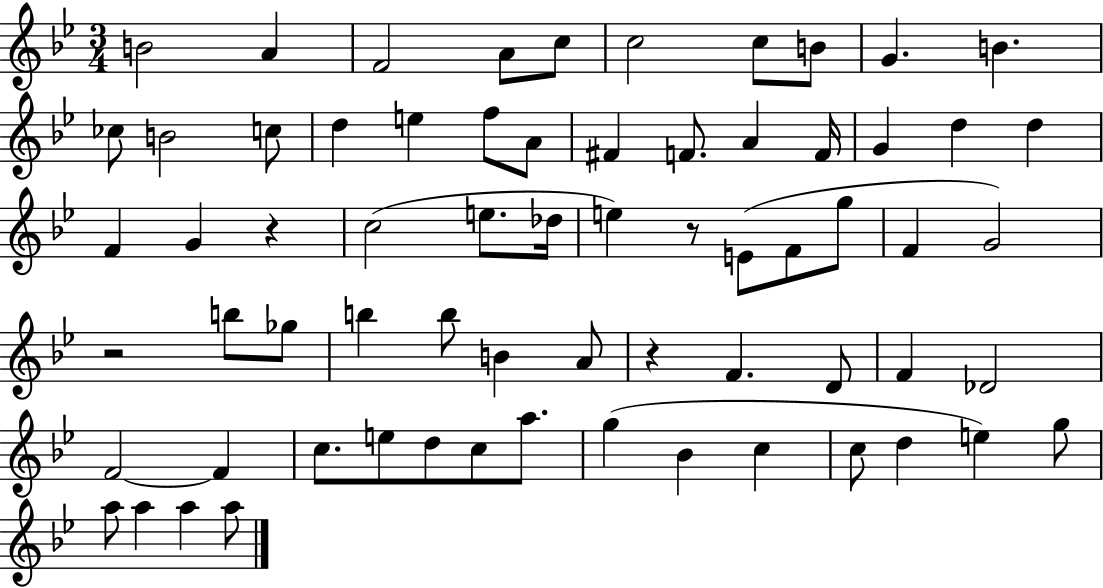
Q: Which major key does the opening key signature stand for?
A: Bb major